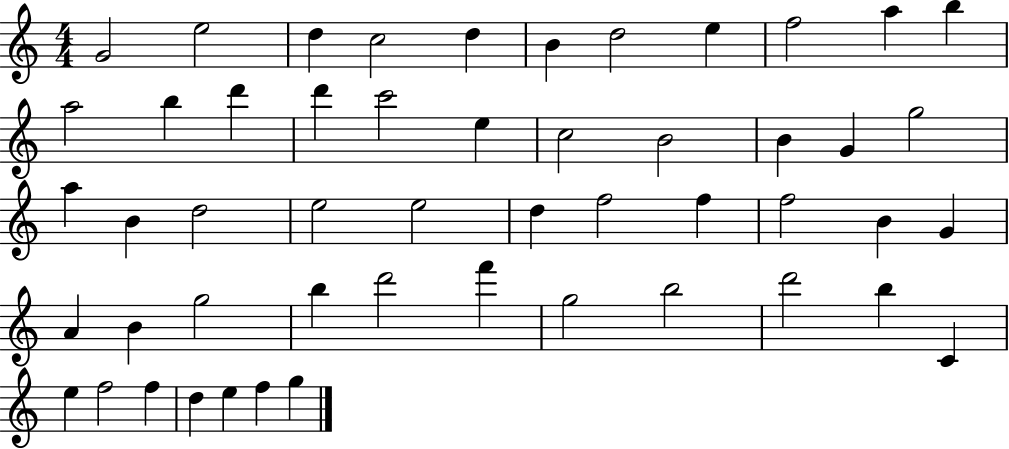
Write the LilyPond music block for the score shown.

{
  \clef treble
  \numericTimeSignature
  \time 4/4
  \key c \major
  g'2 e''2 | d''4 c''2 d''4 | b'4 d''2 e''4 | f''2 a''4 b''4 | \break a''2 b''4 d'''4 | d'''4 c'''2 e''4 | c''2 b'2 | b'4 g'4 g''2 | \break a''4 b'4 d''2 | e''2 e''2 | d''4 f''2 f''4 | f''2 b'4 g'4 | \break a'4 b'4 g''2 | b''4 d'''2 f'''4 | g''2 b''2 | d'''2 b''4 c'4 | \break e''4 f''2 f''4 | d''4 e''4 f''4 g''4 | \bar "|."
}